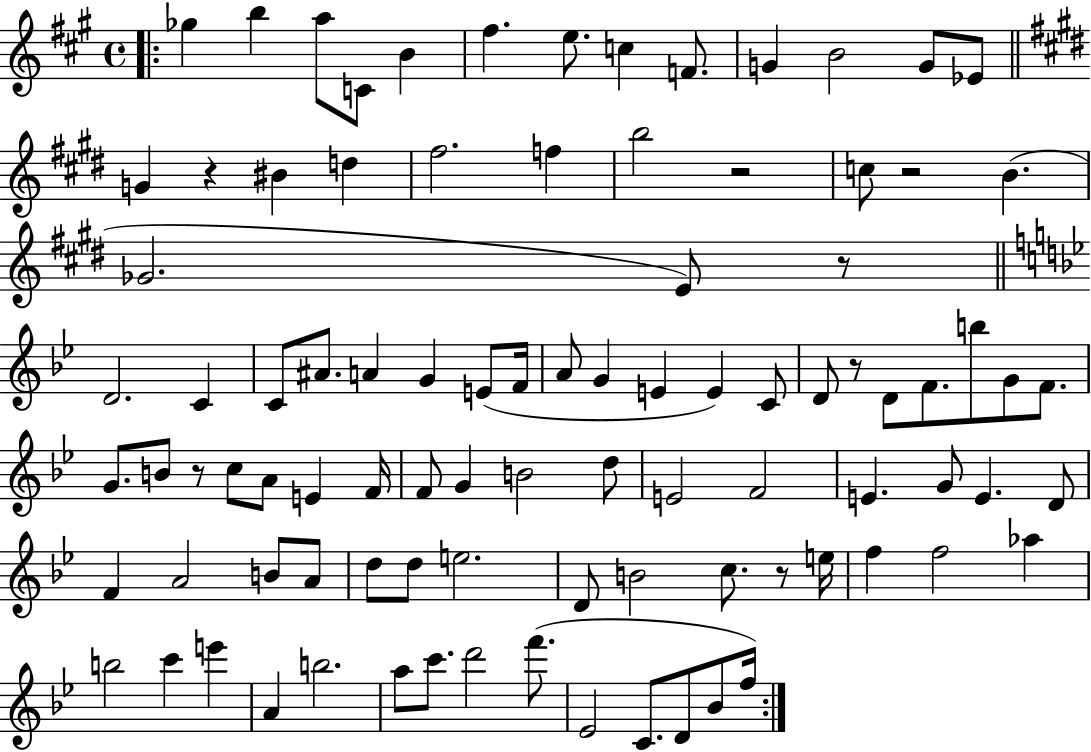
Gb5/q B5/q A5/e C4/e B4/q F#5/q. E5/e. C5/q F4/e. G4/q B4/h G4/e Eb4/e G4/q R/q B#4/q D5/q F#5/h. F5/q B5/h R/h C5/e R/h B4/q. Gb4/h. E4/e R/e D4/h. C4/q C4/e A#4/e. A4/q G4/q E4/e F4/s A4/e G4/q E4/q E4/q C4/e D4/e R/e D4/e F4/e. B5/e G4/e F4/e. G4/e. B4/e R/e C5/e A4/e E4/q F4/s F4/e G4/q B4/h D5/e E4/h F4/h E4/q. G4/e E4/q. D4/e F4/q A4/h B4/e A4/e D5/e D5/e E5/h. D4/e B4/h C5/e. R/e E5/s F5/q F5/h Ab5/q B5/h C6/q E6/q A4/q B5/h. A5/e C6/e. D6/h F6/e. Eb4/h C4/e. D4/e Bb4/e F5/s